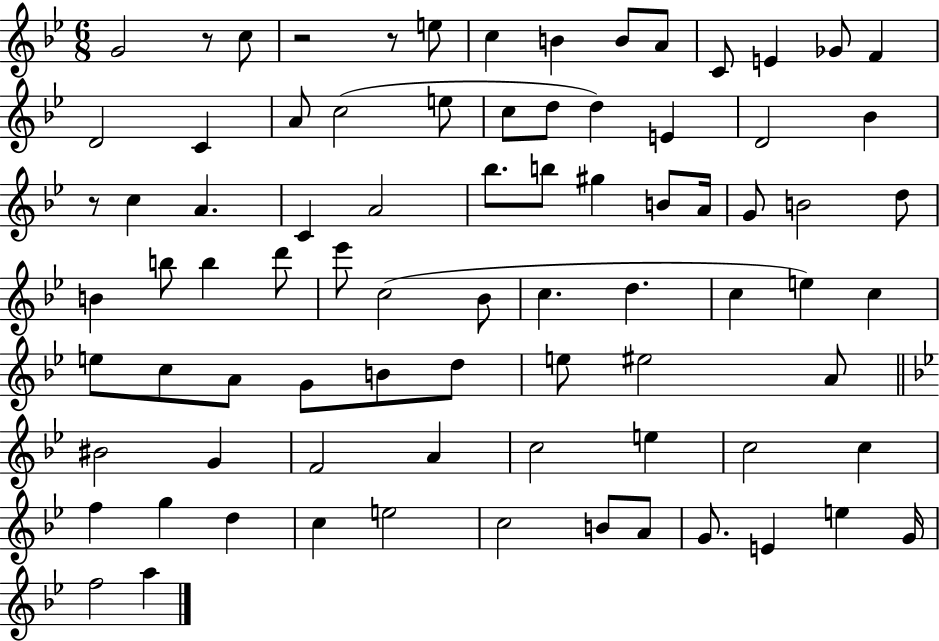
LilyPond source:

{
  \clef treble
  \numericTimeSignature
  \time 6/8
  \key bes \major
  g'2 r8 c''8 | r2 r8 e''8 | c''4 b'4 b'8 a'8 | c'8 e'4 ges'8 f'4 | \break d'2 c'4 | a'8 c''2( e''8 | c''8 d''8 d''4) e'4 | d'2 bes'4 | \break r8 c''4 a'4. | c'4 a'2 | bes''8. b''8 gis''4 b'8 a'16 | g'8 b'2 d''8 | \break b'4 b''8 b''4 d'''8 | ees'''8 c''2( bes'8 | c''4. d''4. | c''4 e''4) c''4 | \break e''8 c''8 a'8 g'8 b'8 d''8 | e''8 eis''2 a'8 | \bar "||" \break \key g \minor bis'2 g'4 | f'2 a'4 | c''2 e''4 | c''2 c''4 | \break f''4 g''4 d''4 | c''4 e''2 | c''2 b'8 a'8 | g'8. e'4 e''4 g'16 | \break f''2 a''4 | \bar "|."
}